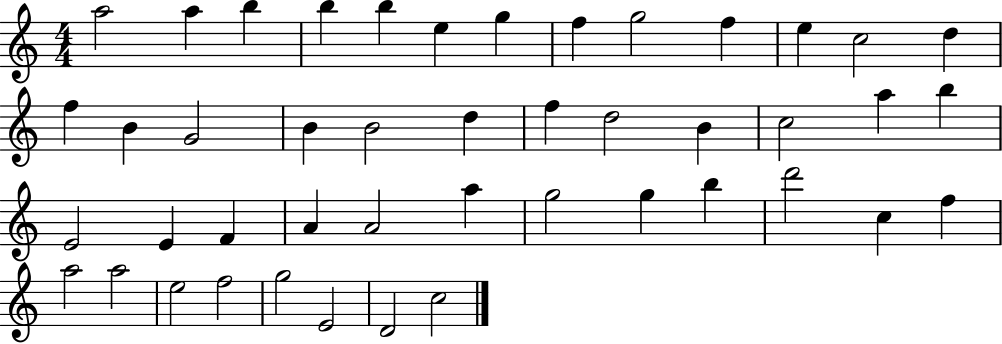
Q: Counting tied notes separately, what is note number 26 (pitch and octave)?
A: E4